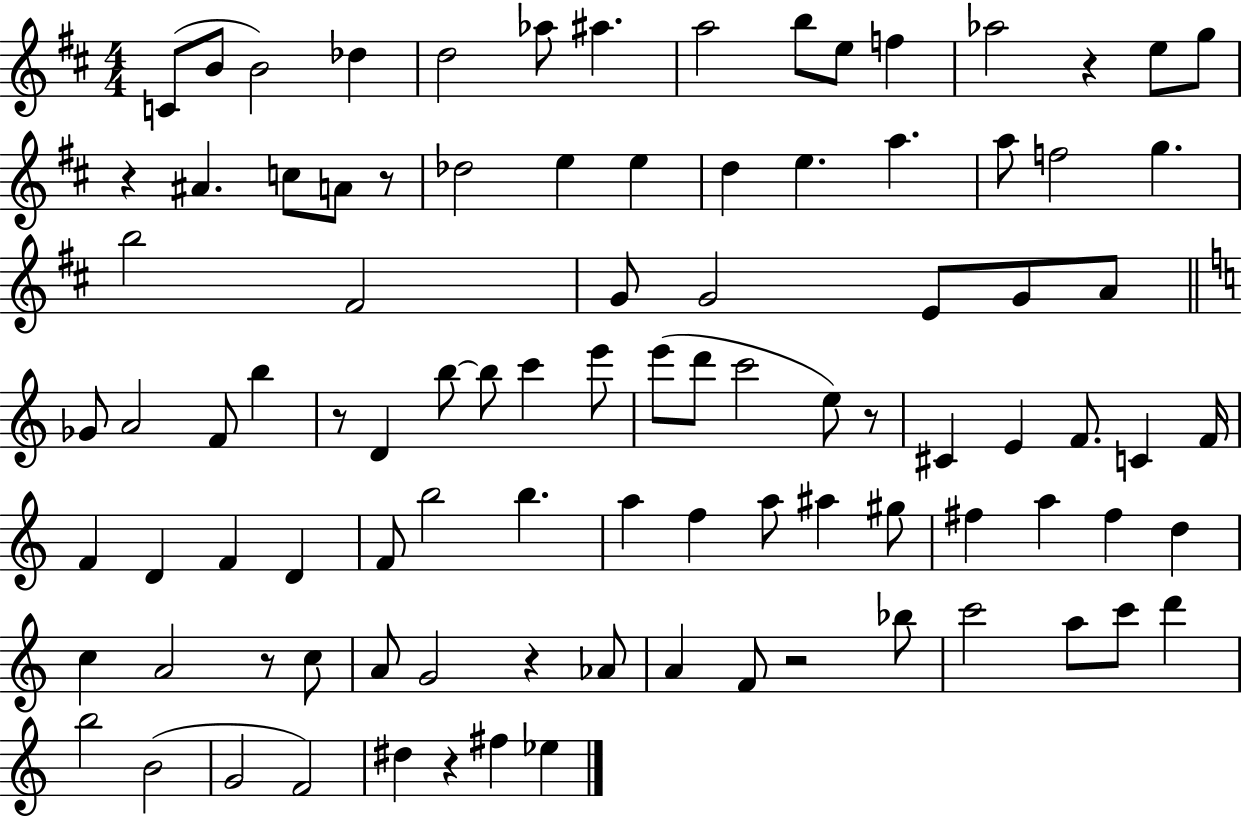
X:1
T:
M:4/4
L:1/8
K:D
(=C B B4) _d2 | d4 _a ^a3 | a4 b e =f2 | _a4 z2 e g |
z2 ^A3 =c =A z | _d4 e2 e2 | d2 e3 a3 | a =f4 g3 |
b4 F4 | G G4 E G A ||
K:C
_G A4 F b2 | z D2 b- b c'2 e' | (e' d' c'4 e) z | ^C2 E2 F3/2 =C2 F/2 |
F2 D2 F2 D2 | F b4 b3 | a2 f2 a ^a2 ^g | ^f2 a2 ^f2 d2 |
c2 A4 z c | A G4 z2 _A | A2 F z4 _b | c'4 a c' d'2 |
b4 (B4 | G4 F4) | ^d2 z2 ^f2 _e2 |]